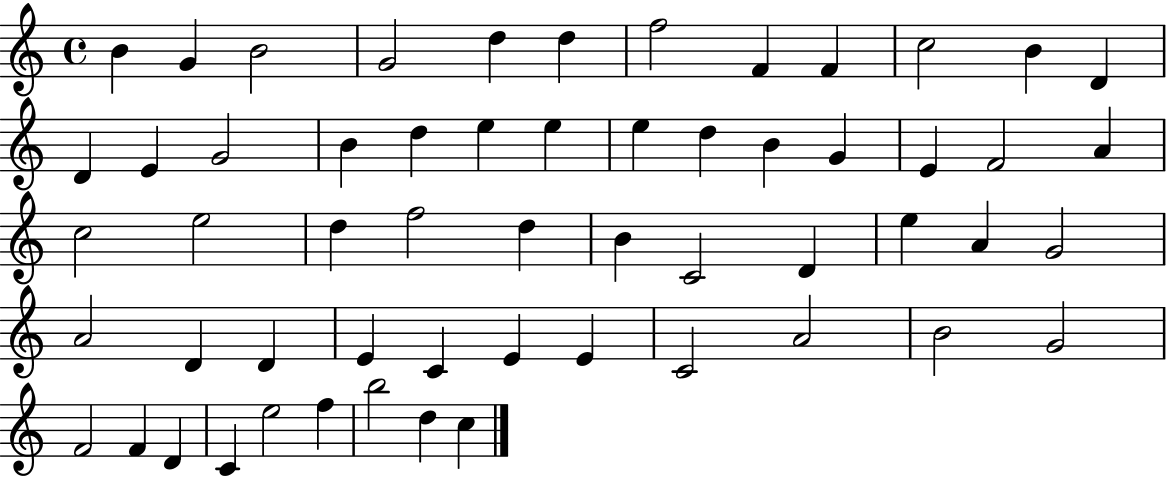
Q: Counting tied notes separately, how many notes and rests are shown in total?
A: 57